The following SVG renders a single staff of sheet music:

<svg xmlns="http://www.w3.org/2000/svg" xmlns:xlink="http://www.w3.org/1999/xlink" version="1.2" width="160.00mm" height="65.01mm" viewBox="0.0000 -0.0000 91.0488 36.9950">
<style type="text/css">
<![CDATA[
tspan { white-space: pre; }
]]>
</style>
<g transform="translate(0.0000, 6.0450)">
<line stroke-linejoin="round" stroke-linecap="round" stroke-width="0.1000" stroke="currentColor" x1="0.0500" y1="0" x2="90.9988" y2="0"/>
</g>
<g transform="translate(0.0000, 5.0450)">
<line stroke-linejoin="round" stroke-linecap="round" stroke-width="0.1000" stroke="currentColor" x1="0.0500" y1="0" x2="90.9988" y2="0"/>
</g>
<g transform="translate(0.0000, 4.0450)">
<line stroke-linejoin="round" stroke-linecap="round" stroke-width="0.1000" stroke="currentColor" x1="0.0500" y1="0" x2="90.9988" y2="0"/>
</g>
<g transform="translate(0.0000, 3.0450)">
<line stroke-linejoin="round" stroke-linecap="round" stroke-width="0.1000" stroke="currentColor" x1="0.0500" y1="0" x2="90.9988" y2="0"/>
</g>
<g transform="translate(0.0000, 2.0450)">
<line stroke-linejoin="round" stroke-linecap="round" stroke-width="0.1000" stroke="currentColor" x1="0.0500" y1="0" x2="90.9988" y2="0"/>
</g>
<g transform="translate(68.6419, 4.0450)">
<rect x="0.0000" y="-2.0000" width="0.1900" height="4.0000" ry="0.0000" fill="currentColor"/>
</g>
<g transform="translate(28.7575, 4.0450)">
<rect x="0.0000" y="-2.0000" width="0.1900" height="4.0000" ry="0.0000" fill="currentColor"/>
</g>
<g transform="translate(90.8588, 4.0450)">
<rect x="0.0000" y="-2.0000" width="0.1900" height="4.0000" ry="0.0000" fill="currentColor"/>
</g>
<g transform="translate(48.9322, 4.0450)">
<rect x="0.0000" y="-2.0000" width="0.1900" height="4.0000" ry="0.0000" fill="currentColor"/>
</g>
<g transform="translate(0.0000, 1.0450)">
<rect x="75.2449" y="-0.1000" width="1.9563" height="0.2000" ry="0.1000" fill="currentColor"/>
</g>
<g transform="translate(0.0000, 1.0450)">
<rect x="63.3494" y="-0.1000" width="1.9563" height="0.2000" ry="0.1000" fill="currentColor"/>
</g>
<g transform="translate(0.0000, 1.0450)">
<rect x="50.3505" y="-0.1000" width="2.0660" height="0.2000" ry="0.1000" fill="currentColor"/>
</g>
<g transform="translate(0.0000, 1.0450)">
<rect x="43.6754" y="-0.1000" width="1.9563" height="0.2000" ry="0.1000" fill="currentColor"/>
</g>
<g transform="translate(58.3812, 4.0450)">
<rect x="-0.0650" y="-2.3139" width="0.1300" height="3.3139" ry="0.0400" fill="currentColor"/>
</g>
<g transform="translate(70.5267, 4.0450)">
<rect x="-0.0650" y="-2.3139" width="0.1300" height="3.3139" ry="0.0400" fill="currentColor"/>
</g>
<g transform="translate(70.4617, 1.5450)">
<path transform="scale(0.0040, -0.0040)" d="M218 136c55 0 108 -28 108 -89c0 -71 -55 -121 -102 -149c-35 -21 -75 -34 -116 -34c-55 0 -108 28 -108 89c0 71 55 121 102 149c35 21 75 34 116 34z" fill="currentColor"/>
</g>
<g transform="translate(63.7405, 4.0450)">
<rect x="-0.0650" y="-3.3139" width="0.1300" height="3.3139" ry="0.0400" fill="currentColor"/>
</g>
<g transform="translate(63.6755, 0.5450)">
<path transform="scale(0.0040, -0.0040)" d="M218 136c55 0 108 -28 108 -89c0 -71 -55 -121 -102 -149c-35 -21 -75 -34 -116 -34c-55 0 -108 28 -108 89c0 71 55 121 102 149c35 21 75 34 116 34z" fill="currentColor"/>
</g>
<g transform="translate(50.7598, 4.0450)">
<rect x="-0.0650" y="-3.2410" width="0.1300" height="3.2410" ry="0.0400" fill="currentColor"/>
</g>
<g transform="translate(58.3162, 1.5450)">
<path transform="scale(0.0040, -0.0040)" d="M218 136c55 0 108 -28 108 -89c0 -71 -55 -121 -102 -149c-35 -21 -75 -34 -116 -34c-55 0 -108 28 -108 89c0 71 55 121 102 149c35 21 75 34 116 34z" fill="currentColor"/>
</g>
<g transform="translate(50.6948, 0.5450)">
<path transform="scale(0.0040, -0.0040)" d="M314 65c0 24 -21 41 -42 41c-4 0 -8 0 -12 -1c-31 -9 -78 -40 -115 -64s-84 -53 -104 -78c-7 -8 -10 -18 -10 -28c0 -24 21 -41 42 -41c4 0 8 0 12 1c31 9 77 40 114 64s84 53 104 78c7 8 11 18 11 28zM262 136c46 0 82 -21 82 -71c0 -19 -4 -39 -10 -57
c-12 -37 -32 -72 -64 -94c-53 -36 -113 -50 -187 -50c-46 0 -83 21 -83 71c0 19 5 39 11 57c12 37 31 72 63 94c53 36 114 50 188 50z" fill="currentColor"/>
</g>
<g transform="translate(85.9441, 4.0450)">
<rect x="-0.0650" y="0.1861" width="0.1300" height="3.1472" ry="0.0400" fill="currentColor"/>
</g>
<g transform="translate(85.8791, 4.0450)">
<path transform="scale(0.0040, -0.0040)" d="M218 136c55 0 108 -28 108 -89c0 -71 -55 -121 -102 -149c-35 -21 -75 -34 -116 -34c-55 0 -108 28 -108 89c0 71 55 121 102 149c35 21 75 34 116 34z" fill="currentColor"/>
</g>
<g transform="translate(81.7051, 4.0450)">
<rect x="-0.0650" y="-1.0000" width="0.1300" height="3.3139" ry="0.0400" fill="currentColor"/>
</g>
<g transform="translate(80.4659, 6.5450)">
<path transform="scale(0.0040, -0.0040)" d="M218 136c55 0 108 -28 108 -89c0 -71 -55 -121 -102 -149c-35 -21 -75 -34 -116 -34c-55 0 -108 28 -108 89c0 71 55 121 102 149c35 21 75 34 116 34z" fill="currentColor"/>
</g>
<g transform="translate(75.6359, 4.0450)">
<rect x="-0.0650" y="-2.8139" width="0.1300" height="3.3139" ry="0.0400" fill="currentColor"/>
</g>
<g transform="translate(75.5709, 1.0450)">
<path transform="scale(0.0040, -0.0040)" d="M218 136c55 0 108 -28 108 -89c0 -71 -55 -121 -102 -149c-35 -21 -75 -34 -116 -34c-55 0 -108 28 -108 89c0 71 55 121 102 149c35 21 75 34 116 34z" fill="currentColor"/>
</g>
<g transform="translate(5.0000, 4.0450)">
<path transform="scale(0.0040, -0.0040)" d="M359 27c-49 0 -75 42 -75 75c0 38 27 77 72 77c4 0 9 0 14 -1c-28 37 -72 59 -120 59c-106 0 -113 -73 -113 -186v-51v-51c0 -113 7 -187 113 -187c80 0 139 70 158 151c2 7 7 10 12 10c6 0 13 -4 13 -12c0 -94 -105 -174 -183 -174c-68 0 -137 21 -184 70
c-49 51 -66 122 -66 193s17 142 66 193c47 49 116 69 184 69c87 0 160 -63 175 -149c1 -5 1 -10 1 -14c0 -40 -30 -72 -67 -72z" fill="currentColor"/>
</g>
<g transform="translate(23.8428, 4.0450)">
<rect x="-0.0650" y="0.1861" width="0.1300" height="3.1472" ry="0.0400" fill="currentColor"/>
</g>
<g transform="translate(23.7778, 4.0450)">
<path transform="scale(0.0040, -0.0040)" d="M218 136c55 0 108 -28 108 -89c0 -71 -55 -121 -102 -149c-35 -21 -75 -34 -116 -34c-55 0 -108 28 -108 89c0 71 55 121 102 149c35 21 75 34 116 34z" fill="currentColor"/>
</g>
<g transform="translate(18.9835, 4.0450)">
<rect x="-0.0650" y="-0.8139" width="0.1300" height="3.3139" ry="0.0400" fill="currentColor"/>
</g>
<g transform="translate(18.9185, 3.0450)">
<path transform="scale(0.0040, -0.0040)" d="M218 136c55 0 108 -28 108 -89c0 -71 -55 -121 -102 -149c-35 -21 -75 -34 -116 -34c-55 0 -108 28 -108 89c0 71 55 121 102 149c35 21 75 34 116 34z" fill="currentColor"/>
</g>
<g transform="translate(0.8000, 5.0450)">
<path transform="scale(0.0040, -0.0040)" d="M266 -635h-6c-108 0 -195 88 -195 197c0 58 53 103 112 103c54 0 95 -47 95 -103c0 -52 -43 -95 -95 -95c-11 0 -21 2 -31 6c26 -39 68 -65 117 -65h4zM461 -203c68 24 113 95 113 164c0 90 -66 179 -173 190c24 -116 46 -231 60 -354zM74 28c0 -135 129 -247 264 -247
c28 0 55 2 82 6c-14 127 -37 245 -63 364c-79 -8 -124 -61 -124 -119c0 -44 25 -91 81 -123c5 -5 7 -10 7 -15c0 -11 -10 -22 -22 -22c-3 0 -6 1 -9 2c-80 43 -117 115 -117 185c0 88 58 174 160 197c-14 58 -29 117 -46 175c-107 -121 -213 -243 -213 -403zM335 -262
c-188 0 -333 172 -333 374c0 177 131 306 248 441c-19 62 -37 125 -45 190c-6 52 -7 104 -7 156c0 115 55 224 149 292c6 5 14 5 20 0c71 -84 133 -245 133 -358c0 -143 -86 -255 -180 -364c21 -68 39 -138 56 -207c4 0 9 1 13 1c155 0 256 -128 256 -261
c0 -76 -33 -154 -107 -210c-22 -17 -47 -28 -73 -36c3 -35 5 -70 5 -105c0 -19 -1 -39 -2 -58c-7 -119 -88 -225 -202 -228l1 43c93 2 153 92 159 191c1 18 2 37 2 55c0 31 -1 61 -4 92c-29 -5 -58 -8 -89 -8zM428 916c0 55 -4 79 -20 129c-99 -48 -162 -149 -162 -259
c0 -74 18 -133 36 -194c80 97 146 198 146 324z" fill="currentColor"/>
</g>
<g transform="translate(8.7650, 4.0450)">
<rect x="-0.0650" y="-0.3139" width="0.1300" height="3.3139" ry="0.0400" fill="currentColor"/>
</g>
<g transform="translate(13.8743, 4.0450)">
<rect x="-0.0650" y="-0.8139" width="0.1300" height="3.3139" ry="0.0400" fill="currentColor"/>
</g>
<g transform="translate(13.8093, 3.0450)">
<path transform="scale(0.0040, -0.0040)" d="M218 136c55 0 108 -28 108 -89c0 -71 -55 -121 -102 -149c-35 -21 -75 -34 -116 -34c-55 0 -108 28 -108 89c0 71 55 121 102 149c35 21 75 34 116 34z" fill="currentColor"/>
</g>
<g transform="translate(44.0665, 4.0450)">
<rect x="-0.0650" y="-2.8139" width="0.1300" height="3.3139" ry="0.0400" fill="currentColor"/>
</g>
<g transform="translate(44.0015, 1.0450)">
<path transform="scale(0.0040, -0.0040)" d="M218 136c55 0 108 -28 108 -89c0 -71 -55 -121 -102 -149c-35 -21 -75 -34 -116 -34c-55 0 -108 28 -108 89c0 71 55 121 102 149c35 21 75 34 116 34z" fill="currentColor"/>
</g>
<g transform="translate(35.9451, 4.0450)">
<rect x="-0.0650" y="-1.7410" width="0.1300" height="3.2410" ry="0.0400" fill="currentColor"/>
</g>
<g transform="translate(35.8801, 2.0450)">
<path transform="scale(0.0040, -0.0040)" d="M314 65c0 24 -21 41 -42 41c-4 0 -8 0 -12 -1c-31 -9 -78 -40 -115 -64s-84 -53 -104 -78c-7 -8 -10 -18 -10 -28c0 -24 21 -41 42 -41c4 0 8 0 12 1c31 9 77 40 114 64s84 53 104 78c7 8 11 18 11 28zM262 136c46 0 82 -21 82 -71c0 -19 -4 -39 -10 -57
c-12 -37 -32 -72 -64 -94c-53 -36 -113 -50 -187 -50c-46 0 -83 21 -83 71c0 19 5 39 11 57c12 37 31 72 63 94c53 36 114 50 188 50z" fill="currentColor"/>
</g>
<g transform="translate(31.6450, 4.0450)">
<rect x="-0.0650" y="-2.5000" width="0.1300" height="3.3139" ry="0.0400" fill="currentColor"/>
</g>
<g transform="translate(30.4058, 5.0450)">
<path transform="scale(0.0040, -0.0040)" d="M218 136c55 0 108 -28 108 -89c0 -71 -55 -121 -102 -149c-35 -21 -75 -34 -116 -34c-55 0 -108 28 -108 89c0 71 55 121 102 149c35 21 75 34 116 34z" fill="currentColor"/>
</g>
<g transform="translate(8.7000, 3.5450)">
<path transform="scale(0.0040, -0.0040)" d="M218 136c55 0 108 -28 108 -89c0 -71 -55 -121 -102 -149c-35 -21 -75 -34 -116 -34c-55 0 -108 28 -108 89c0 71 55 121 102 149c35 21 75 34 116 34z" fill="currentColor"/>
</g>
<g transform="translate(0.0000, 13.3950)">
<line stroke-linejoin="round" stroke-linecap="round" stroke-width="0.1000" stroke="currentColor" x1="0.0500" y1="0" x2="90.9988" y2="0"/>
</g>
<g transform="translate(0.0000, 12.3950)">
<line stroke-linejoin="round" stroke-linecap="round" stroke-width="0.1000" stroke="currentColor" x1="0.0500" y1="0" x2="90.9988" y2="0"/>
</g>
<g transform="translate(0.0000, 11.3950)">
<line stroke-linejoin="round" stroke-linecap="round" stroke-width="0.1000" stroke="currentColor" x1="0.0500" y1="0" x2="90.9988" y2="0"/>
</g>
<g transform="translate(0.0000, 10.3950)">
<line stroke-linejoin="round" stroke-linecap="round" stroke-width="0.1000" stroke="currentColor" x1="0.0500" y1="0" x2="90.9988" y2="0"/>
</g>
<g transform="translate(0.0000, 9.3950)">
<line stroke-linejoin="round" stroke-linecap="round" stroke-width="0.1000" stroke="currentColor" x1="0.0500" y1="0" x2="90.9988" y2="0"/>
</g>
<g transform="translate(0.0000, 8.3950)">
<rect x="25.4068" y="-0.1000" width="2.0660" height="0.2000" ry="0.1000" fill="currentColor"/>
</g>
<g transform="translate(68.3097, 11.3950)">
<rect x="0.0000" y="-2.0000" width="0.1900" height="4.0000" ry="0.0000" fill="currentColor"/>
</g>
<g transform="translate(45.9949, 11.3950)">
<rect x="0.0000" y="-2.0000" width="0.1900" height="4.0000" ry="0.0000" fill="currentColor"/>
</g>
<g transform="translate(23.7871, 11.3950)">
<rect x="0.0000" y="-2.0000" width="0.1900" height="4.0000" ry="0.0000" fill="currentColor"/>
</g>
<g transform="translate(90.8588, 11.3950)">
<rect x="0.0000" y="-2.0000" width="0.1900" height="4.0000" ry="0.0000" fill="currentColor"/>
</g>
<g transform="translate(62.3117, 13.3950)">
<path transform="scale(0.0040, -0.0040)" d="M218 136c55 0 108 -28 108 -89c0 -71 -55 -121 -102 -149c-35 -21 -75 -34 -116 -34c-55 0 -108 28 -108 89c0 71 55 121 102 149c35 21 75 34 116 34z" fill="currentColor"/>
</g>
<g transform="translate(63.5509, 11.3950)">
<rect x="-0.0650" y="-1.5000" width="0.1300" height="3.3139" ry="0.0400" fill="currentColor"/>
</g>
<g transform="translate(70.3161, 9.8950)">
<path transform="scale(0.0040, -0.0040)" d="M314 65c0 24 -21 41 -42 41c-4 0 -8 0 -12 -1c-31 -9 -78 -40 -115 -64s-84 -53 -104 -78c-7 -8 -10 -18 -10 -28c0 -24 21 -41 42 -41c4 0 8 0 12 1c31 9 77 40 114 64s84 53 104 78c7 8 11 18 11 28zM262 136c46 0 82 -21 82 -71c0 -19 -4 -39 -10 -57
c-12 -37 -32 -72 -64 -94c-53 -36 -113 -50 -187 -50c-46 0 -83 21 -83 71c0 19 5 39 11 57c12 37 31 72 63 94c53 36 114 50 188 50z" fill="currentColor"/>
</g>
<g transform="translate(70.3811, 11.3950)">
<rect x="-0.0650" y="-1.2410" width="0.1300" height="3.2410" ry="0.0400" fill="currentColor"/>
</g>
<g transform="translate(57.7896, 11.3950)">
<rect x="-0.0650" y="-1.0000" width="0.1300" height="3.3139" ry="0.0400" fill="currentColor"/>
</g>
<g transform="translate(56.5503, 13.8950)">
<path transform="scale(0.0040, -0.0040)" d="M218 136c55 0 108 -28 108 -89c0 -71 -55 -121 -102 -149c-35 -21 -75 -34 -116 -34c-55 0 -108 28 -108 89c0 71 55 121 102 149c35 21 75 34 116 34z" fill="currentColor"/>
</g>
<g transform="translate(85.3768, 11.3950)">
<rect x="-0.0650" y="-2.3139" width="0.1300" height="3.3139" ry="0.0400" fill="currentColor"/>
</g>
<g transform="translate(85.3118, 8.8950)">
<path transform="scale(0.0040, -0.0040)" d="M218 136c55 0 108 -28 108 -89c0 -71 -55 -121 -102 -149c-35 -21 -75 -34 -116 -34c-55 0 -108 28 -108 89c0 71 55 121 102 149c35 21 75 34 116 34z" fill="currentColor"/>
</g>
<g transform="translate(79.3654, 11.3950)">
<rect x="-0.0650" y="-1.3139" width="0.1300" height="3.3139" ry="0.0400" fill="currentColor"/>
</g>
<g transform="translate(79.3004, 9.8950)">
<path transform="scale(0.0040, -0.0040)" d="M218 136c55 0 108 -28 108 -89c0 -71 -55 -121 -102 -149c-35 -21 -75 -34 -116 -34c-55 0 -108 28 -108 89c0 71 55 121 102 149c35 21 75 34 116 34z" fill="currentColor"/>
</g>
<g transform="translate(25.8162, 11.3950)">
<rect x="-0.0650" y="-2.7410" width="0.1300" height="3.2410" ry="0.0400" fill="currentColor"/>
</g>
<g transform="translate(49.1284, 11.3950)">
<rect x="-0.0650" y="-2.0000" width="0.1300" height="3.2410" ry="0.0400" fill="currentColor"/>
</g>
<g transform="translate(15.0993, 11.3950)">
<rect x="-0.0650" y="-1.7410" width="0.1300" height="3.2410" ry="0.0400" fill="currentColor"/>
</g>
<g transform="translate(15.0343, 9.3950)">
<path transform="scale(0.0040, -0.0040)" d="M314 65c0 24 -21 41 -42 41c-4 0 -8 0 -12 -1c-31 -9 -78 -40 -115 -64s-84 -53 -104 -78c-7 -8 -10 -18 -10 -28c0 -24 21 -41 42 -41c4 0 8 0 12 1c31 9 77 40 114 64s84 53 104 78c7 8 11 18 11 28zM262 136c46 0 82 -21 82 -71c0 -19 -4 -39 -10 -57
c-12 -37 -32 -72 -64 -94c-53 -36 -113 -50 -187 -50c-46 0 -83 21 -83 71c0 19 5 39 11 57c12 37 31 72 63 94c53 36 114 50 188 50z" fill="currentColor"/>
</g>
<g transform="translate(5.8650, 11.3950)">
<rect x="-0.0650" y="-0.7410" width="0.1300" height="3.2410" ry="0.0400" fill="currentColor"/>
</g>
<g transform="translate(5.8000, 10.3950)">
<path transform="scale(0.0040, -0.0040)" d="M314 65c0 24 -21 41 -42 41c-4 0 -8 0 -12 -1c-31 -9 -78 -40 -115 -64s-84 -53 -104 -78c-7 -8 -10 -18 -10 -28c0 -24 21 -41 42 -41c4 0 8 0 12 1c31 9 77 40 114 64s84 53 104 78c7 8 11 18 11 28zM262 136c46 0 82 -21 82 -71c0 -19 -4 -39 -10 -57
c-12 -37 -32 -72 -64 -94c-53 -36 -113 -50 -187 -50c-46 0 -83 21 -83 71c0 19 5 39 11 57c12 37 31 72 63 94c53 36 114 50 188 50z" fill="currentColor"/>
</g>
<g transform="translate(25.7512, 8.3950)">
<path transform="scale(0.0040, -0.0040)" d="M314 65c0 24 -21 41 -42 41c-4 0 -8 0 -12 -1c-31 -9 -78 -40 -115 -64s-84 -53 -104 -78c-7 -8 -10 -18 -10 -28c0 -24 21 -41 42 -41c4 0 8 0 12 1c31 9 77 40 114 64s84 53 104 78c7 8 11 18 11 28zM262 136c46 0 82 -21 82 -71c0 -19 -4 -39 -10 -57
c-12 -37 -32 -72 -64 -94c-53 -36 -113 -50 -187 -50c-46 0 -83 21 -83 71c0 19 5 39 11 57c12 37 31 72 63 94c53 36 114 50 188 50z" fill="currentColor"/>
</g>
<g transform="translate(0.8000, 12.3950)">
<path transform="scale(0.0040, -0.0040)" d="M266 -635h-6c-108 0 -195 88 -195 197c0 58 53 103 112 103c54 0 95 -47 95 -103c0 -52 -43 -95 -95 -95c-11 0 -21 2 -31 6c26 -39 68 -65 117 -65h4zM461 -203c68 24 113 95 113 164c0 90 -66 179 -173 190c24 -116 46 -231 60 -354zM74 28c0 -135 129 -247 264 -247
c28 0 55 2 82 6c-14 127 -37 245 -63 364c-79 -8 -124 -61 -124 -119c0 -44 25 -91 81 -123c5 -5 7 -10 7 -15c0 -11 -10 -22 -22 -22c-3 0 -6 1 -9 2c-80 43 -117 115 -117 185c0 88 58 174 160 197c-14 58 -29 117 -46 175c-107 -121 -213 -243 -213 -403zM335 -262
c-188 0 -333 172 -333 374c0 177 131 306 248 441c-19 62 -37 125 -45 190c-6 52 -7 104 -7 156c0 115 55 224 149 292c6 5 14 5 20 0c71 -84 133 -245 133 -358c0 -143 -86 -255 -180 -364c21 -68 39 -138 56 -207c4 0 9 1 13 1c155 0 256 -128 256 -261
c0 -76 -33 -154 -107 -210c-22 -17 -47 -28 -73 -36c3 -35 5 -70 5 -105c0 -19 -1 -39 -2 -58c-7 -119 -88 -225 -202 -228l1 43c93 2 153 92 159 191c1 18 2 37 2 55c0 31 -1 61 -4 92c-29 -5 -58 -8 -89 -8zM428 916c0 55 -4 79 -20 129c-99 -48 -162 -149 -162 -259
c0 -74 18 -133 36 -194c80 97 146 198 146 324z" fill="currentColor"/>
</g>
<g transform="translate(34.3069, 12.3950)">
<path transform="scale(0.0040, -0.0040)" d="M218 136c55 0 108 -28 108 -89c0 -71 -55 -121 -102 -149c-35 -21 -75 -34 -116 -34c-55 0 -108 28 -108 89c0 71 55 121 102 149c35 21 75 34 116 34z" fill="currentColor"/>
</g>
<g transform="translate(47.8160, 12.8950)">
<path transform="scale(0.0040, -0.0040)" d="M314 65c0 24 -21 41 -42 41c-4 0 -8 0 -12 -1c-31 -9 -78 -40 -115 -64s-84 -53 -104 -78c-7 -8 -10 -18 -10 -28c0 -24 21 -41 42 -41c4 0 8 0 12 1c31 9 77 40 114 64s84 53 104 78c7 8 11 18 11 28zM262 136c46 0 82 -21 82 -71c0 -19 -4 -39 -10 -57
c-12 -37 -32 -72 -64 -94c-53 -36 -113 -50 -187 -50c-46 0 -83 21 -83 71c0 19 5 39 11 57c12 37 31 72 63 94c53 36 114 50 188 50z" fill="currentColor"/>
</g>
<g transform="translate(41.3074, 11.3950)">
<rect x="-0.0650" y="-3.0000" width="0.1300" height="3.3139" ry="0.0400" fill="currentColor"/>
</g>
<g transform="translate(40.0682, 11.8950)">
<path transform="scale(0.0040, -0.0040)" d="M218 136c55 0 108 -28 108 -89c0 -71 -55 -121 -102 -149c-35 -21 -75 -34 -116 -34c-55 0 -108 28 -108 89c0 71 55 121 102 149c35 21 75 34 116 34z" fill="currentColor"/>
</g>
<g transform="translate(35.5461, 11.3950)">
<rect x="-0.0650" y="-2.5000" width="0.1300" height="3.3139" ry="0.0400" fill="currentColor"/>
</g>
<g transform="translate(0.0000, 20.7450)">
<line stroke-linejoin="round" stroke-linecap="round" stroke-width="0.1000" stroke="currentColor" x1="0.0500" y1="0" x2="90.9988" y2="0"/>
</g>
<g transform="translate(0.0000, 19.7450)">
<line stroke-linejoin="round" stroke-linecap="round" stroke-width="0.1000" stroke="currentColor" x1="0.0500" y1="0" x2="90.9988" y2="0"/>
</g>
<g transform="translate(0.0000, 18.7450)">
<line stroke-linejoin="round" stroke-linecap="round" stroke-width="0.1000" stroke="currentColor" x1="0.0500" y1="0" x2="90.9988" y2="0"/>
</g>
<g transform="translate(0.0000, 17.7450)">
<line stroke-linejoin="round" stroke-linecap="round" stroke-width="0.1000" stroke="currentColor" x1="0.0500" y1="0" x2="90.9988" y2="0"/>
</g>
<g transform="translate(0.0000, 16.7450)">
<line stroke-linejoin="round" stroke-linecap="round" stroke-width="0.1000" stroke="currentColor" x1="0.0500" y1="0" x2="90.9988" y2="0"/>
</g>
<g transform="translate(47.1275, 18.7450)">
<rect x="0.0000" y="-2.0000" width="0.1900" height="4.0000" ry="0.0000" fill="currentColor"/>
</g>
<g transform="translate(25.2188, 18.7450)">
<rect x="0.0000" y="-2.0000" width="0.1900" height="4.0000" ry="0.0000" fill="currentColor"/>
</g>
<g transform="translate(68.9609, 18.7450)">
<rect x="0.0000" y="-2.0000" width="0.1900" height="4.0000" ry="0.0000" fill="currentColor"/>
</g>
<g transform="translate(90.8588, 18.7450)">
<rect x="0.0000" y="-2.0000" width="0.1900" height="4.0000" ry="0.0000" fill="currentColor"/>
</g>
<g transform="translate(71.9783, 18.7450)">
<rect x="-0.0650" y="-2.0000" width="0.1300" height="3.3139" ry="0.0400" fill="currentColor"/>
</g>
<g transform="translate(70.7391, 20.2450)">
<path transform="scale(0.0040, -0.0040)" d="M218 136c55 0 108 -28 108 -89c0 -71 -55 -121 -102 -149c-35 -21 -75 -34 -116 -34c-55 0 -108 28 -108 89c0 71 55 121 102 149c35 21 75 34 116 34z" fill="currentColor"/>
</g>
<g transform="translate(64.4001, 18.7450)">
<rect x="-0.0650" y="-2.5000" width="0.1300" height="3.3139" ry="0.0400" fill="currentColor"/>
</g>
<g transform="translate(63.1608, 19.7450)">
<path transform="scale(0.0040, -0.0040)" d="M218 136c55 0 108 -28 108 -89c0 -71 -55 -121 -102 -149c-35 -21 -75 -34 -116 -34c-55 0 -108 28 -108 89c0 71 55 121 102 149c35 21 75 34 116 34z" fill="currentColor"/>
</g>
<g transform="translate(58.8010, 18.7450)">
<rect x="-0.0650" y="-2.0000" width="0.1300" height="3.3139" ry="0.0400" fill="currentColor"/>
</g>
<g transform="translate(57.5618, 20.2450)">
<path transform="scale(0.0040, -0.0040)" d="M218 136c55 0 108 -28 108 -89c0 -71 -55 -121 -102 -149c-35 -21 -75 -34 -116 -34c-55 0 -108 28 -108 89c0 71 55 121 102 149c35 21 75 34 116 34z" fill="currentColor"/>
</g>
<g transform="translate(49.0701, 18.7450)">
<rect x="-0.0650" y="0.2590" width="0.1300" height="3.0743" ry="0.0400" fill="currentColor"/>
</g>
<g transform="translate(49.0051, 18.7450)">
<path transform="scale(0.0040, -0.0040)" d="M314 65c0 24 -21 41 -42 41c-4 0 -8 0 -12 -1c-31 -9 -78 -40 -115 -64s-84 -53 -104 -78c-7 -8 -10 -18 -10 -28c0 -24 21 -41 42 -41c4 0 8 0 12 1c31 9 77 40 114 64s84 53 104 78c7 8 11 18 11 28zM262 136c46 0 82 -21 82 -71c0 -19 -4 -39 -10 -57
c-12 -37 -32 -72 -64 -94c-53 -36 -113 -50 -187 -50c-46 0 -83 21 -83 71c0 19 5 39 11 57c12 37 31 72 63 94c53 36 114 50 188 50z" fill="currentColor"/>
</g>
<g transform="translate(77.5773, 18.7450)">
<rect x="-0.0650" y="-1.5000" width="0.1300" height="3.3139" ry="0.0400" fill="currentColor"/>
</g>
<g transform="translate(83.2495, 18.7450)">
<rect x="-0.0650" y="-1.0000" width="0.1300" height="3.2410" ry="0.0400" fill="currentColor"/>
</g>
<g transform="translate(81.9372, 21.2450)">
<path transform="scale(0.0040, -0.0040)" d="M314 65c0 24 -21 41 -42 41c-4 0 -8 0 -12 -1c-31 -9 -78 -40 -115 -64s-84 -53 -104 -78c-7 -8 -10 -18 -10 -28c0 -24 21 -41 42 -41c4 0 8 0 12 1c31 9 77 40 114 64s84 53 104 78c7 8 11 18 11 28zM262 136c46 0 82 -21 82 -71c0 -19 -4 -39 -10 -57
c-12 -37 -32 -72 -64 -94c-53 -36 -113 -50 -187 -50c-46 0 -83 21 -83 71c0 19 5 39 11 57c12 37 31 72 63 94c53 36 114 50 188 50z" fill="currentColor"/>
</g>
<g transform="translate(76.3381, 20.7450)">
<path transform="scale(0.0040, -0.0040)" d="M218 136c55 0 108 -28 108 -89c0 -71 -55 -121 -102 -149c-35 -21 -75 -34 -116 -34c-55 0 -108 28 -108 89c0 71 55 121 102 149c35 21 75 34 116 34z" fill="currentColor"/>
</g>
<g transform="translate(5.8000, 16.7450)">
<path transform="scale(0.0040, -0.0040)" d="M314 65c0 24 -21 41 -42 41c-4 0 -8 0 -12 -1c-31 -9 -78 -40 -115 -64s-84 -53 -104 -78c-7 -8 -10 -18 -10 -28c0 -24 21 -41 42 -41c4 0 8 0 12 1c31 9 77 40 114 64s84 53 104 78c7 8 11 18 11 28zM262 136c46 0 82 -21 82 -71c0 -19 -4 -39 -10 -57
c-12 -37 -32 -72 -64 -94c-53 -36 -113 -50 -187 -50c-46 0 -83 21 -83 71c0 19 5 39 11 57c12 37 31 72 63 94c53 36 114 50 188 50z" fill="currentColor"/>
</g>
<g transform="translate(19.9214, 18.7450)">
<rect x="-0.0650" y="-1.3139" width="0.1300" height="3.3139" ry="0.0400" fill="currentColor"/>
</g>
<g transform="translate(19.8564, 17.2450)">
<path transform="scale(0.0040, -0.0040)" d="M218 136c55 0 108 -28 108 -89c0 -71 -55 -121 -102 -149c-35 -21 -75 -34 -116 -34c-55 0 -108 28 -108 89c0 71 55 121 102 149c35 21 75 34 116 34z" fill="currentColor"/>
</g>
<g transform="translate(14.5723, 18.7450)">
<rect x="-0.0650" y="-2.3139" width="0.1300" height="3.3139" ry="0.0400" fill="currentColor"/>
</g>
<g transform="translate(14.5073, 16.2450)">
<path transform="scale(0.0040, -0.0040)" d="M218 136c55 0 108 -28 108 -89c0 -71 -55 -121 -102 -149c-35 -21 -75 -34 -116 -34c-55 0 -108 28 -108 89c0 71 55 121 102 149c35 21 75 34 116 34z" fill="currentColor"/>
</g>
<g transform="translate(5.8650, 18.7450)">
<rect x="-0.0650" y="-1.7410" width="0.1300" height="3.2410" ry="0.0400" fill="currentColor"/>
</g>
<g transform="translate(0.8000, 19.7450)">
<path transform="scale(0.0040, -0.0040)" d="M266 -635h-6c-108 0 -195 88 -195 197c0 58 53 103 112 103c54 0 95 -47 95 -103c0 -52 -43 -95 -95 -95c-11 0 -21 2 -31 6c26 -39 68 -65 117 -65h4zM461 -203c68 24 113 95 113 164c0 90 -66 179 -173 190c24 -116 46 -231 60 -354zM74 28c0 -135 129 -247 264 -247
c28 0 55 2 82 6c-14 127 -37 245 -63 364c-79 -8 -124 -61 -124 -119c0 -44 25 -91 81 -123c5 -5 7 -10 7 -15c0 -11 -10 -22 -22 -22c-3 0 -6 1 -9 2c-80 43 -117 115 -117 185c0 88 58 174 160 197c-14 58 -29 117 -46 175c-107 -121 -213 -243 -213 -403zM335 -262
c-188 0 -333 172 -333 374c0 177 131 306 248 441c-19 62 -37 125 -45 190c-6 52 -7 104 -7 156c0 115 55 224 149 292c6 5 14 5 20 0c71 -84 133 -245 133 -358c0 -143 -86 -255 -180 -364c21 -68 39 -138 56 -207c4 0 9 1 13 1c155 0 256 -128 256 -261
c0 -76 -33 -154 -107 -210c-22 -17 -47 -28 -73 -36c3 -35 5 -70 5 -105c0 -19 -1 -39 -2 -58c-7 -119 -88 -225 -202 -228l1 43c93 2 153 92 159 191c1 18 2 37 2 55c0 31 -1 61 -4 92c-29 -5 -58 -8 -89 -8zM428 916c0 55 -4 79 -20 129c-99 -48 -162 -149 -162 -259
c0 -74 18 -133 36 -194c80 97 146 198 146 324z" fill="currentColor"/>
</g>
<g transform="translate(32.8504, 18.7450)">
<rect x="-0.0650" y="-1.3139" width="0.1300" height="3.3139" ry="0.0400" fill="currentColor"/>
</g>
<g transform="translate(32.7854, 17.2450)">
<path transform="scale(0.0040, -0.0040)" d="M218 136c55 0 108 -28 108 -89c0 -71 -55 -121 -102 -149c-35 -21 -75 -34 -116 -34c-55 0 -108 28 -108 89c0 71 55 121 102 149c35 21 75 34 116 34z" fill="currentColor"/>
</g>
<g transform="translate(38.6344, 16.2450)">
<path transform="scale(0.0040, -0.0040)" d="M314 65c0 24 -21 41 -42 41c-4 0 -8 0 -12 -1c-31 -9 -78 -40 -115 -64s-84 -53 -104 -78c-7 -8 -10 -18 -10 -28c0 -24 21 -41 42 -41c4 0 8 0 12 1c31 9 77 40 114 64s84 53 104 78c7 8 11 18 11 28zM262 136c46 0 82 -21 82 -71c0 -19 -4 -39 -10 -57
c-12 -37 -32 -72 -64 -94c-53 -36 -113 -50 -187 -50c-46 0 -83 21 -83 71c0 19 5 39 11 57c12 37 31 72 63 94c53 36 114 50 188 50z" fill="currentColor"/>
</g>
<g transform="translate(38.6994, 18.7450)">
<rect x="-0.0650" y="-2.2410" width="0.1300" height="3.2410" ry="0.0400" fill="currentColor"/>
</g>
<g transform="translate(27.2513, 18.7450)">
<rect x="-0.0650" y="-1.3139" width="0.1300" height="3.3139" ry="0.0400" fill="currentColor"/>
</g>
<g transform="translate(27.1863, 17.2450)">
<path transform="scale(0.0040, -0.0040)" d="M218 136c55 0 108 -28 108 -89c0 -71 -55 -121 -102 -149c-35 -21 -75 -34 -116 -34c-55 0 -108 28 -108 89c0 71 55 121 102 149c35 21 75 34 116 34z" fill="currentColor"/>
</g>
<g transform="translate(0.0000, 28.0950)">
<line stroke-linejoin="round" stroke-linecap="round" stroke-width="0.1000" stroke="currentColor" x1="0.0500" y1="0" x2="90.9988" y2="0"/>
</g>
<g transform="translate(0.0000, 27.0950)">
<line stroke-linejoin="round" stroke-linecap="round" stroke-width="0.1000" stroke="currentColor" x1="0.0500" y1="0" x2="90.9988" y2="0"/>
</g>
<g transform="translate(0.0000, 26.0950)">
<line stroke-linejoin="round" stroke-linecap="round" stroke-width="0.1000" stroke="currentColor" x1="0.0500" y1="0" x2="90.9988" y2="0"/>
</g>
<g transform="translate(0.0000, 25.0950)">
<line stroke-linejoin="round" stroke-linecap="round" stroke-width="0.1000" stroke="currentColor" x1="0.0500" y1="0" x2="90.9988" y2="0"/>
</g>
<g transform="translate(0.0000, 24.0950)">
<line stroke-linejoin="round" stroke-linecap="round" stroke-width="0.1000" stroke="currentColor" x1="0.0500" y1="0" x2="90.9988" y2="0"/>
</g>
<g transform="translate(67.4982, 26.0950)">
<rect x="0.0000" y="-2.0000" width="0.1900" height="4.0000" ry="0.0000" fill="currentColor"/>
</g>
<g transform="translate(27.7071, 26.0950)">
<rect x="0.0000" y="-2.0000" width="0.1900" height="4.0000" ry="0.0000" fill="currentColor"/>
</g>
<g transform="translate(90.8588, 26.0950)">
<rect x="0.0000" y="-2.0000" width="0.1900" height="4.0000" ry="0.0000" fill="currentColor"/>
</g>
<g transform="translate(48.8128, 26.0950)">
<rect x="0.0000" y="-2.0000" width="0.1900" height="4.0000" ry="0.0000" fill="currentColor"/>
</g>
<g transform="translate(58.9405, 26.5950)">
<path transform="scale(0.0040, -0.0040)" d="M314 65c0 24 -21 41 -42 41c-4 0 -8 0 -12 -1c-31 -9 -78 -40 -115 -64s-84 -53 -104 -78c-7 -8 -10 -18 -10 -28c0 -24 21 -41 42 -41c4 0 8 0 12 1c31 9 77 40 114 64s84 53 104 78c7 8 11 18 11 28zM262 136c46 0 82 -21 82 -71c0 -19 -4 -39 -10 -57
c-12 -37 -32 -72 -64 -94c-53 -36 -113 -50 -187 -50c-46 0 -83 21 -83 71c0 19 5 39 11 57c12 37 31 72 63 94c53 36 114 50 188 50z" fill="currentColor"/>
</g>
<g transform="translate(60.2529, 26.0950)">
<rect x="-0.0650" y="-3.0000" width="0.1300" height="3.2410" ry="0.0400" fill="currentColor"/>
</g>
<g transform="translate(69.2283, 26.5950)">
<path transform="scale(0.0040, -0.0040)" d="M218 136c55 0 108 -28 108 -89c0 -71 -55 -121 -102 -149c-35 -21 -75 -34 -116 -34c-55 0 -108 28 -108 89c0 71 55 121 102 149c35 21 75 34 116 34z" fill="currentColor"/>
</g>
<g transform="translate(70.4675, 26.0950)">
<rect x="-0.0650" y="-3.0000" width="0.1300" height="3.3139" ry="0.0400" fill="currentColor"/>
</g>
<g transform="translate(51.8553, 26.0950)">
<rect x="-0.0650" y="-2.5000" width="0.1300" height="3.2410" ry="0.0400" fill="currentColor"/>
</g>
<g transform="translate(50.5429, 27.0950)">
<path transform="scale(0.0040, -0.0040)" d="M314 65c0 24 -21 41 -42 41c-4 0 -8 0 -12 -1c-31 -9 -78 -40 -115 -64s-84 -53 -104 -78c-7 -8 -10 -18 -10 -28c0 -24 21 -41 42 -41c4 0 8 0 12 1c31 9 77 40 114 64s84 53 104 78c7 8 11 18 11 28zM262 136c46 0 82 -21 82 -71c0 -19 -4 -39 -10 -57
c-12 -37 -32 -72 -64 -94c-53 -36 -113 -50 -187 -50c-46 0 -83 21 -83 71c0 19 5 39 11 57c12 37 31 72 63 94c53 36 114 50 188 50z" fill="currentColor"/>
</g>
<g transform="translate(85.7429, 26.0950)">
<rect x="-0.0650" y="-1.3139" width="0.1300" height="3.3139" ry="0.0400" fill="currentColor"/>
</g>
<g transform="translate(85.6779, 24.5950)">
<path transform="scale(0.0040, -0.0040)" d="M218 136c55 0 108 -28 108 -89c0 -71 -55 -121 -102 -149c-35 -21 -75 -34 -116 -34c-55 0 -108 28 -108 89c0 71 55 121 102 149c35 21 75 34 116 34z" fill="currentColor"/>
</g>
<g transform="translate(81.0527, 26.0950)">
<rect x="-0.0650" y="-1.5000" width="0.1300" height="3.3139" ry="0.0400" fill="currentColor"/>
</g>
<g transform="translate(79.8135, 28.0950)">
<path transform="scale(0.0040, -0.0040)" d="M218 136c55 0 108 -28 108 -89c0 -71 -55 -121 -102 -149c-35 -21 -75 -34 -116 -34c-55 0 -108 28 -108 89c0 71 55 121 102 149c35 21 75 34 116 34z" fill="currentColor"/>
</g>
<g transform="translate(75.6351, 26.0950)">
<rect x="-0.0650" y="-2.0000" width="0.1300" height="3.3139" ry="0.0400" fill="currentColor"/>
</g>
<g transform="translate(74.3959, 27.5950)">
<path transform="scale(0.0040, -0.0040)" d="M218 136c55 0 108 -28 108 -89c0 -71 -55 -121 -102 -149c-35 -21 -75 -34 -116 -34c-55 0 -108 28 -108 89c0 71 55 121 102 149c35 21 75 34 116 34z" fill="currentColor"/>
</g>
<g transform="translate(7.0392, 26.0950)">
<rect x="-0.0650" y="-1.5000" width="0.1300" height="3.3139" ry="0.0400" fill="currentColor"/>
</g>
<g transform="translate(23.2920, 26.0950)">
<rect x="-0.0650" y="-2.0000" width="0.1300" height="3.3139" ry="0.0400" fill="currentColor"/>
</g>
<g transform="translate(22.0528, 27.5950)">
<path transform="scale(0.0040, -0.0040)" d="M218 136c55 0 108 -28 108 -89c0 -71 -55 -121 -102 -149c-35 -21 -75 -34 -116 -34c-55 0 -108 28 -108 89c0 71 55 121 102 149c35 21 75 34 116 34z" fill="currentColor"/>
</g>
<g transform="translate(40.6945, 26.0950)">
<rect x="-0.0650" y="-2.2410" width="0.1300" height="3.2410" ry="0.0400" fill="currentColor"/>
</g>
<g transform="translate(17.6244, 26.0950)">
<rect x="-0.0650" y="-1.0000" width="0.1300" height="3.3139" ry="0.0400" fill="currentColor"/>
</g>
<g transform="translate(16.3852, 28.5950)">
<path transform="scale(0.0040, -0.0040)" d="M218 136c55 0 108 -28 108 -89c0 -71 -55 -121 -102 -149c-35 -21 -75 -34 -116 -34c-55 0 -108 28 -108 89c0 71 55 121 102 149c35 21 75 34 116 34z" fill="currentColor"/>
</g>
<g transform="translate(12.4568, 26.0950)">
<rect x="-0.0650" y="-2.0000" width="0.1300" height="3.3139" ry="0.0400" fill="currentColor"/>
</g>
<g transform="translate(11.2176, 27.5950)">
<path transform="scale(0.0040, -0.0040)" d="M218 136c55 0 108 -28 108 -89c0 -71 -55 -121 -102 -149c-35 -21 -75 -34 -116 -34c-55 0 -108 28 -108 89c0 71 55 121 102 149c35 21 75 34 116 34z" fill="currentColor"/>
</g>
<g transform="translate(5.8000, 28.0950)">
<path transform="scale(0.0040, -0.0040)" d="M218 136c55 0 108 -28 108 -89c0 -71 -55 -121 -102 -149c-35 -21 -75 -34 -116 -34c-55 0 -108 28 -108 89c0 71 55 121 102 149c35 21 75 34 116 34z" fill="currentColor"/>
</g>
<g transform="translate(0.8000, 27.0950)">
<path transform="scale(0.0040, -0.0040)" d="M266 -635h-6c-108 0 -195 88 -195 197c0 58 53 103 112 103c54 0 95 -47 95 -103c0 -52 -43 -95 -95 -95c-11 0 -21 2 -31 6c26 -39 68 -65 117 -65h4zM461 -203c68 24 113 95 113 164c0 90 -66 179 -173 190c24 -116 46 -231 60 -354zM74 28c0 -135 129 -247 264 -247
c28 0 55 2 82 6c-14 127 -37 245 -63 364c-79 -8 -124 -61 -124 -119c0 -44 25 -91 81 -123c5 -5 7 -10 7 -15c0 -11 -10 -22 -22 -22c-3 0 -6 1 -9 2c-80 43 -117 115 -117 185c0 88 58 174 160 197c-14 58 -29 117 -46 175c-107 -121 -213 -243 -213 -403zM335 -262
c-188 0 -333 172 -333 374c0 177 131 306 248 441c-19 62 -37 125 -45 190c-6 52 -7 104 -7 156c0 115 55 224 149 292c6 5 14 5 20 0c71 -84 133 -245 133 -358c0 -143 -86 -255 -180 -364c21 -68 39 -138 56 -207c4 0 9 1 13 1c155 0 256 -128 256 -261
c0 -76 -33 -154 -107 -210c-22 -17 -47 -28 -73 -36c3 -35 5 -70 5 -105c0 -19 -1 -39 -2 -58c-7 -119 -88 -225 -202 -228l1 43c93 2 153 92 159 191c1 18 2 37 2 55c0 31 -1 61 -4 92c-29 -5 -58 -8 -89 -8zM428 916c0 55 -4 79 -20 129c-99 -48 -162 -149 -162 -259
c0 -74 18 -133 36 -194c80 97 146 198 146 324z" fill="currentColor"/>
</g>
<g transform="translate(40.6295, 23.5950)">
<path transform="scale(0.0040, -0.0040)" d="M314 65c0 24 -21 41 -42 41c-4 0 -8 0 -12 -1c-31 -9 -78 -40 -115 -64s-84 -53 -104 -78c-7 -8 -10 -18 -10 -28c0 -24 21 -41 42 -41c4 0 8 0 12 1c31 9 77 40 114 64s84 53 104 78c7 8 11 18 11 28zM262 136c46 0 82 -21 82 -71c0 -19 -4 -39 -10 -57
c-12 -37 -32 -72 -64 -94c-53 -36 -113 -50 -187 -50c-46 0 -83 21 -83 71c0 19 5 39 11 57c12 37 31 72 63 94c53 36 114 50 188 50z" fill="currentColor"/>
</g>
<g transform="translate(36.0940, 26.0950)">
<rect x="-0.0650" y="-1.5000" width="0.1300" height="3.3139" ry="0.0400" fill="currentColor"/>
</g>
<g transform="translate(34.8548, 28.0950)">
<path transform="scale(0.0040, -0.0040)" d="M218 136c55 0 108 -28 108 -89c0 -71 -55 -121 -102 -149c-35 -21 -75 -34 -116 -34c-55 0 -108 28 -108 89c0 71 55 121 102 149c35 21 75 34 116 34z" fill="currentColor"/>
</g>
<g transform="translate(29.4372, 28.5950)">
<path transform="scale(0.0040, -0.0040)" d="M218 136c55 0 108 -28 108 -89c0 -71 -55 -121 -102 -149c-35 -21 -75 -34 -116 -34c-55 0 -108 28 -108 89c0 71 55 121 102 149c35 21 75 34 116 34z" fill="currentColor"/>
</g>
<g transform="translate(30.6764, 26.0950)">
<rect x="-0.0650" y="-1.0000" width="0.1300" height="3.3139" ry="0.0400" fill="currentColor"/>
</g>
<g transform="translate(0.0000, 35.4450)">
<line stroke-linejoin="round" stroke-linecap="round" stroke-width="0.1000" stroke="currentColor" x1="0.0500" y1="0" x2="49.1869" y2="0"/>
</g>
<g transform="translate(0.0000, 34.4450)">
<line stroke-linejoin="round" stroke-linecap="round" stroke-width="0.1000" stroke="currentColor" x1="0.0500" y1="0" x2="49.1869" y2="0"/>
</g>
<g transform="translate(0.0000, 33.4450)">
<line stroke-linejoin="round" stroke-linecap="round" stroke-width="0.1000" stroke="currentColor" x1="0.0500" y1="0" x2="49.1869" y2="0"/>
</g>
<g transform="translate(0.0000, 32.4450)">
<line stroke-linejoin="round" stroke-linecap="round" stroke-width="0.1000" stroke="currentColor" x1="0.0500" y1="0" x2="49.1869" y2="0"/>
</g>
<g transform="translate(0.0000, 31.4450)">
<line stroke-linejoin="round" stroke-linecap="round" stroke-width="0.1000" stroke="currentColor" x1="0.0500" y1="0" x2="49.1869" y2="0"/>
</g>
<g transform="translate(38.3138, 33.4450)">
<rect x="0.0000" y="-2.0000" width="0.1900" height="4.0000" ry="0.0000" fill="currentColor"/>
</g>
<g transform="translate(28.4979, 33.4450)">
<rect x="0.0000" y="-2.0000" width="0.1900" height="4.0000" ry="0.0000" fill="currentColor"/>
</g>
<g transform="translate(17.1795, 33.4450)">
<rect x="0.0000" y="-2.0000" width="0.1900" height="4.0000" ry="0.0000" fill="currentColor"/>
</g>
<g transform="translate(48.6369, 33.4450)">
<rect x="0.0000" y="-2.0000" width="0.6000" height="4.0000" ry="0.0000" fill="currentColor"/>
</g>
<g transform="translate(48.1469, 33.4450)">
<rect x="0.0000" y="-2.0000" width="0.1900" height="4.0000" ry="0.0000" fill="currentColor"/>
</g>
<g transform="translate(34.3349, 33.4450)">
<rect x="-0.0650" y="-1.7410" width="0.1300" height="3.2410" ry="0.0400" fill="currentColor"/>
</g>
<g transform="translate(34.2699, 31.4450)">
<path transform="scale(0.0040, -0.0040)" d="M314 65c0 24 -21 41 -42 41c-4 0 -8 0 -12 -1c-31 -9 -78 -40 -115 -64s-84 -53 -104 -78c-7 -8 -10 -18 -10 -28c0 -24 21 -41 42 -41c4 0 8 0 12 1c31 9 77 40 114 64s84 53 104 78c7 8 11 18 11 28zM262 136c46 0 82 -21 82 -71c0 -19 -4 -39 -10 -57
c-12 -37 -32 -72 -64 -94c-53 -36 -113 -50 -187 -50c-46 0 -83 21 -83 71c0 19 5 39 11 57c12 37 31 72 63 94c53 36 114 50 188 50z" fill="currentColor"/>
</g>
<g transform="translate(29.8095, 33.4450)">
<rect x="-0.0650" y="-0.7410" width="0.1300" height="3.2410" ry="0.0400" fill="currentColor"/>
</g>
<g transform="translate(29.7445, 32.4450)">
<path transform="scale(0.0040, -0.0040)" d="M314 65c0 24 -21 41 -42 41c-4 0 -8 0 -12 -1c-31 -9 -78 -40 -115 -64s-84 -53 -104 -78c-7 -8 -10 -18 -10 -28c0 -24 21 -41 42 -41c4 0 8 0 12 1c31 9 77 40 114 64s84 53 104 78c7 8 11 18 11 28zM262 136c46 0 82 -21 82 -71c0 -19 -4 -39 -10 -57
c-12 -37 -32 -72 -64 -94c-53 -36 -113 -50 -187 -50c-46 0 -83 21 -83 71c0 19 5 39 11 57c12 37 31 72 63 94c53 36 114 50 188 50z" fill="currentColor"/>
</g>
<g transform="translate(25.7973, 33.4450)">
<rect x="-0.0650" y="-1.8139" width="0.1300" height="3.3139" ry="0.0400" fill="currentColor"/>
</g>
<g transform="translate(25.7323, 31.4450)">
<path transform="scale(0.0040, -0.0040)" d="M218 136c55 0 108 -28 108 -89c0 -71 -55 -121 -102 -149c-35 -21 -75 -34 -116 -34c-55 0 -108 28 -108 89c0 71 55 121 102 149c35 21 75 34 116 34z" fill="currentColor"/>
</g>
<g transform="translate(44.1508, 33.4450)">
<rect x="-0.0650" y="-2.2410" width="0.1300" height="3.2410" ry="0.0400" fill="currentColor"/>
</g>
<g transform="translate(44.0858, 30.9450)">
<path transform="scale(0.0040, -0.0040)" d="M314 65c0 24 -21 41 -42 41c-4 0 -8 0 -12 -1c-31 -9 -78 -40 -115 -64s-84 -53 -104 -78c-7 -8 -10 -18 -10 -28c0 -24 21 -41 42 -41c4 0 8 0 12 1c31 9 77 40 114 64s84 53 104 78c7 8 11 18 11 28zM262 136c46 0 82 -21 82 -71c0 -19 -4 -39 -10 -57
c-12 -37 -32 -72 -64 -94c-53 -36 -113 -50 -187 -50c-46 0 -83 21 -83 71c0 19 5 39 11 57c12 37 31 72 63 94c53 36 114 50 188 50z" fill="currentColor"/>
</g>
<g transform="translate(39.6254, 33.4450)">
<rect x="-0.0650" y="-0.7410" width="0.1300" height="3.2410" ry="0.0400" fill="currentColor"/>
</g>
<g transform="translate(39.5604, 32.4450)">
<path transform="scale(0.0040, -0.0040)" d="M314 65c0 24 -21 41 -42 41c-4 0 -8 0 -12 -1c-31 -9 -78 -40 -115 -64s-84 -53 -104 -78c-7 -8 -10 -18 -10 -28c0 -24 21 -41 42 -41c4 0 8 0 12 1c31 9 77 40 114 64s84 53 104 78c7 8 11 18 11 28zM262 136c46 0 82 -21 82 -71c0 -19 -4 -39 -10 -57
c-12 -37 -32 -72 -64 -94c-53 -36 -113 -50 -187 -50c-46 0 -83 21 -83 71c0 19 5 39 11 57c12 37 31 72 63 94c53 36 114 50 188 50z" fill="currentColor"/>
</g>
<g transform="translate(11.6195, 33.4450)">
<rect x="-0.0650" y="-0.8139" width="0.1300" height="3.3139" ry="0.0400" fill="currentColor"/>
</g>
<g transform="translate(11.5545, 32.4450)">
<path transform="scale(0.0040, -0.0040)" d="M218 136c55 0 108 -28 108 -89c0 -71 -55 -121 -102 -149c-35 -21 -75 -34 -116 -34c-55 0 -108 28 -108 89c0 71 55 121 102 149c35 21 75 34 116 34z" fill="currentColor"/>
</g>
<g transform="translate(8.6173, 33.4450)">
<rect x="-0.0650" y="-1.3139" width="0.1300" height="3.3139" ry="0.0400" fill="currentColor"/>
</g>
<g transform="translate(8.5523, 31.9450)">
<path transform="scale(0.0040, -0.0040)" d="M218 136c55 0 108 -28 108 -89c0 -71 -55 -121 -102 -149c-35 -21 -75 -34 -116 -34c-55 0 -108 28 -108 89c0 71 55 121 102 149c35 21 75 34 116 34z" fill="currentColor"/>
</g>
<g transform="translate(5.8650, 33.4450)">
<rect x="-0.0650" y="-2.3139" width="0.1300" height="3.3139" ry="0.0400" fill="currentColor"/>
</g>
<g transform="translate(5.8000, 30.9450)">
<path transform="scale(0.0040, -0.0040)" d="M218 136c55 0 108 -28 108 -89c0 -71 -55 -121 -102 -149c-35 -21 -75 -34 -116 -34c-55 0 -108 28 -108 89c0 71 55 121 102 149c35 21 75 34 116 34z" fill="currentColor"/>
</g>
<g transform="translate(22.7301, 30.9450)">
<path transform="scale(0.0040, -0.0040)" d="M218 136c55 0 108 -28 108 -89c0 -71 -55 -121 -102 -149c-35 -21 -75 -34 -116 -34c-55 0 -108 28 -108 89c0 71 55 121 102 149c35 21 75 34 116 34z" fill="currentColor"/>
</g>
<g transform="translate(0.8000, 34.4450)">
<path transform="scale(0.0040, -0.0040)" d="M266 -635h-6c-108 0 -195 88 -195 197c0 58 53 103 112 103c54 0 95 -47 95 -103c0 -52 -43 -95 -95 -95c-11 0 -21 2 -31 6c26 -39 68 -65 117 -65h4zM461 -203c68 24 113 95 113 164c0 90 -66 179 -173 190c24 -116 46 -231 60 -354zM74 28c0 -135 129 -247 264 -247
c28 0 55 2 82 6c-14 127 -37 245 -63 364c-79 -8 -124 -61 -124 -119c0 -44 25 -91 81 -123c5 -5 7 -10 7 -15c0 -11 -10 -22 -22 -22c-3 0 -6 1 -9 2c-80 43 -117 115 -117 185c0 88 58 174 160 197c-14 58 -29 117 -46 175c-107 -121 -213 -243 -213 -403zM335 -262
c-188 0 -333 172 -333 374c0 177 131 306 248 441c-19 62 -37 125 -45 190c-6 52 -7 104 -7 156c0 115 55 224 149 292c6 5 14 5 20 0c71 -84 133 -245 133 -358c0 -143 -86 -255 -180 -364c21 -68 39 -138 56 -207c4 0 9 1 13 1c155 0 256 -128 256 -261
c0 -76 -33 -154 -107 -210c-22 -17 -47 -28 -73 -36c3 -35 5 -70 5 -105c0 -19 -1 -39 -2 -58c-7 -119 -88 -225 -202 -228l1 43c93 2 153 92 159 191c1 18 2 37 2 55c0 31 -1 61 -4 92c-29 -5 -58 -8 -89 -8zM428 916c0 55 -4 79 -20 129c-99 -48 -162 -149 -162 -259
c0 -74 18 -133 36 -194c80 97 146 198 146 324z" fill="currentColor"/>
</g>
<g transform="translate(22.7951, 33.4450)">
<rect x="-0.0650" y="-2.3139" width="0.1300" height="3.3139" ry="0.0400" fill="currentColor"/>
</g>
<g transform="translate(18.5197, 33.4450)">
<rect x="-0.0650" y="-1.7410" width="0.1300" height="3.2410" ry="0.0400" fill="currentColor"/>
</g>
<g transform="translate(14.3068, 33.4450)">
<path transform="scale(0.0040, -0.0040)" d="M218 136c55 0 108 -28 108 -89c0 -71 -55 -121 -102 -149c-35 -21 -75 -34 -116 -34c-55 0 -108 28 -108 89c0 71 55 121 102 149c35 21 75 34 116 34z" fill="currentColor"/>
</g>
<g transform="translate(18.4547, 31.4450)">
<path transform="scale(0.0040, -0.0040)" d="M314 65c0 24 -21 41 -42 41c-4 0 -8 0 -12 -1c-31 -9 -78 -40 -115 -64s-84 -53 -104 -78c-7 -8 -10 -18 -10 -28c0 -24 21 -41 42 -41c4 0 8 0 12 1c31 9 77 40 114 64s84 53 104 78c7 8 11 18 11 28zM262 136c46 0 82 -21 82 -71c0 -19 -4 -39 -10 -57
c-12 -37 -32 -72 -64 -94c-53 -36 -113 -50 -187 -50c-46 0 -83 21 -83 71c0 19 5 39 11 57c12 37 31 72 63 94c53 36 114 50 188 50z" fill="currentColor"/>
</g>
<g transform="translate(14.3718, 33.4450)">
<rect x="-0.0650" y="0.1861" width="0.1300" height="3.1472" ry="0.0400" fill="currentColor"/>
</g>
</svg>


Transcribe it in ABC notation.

X:1
T:
M:C
L:1/8
K:C
c2 d2 d2 B2 | G2 f4 a2 | b4 g2 b2 | g2 a2 D2 B2 |
d4 f4 | a4 G2 A2 | F4 D2 E2 | e4 e2 g2 |
f4 g2 e2 | e2 e2 g4 | B4 F2 G2 | F2 E2 D4 |
E2 F2 D2 F2 | D2 E2 g4 | G4 A4 | A2 F2 E2 e2 |
g2 e2 d2 B2 | f4 g2 f2 | d4 f4 | d4 g4 |]